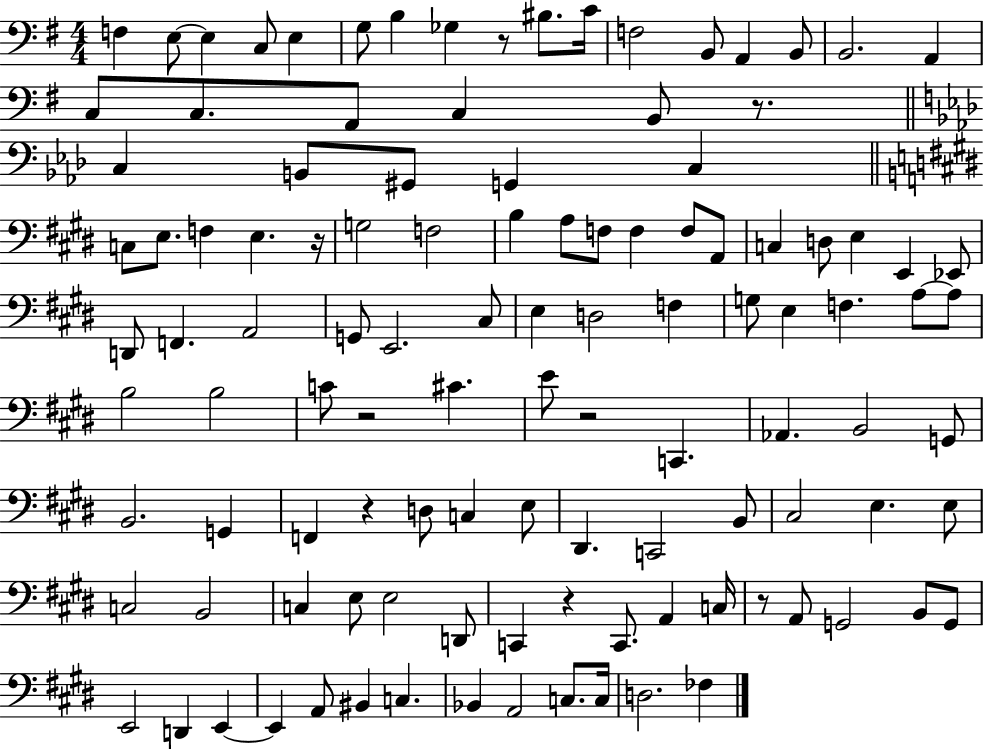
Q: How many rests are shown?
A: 8